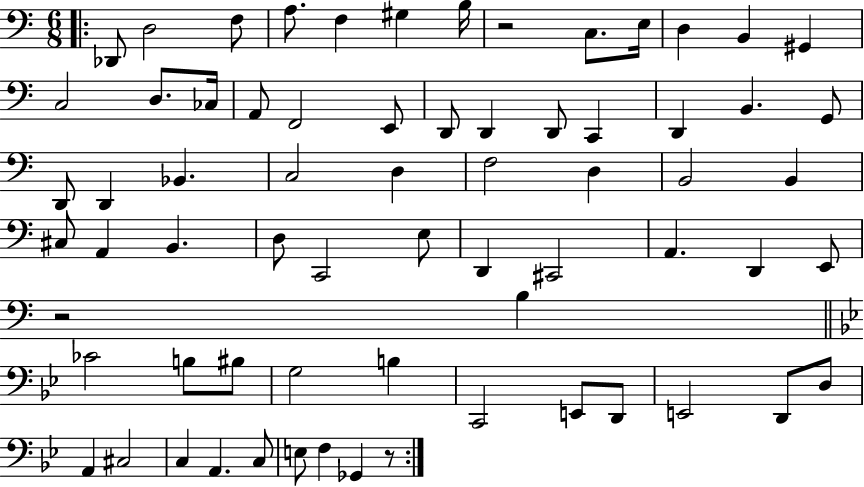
{
  \clef bass
  \numericTimeSignature
  \time 6/8
  \key c \major
  \repeat volta 2 { \bar ".|:" des,8 d2 f8 | a8. f4 gis4 b16 | r2 c8. e16 | d4 b,4 gis,4 | \break c2 d8. ces16 | a,8 f,2 e,8 | d,8 d,4 d,8 c,4 | d,4 b,4. g,8 | \break d,8 d,4 bes,4. | c2 d4 | f2 d4 | b,2 b,4 | \break cis8 a,4 b,4. | d8 c,2 e8 | d,4 cis,2 | a,4. d,4 e,8 | \break r2 b4 | \bar "||" \break \key bes \major ces'2 b8 bis8 | g2 b4 | c,2 e,8 d,8 | e,2 d,8 d8 | \break a,4 cis2 | c4 a,4. c8 | e8 f4 ges,4 r8 | }
}